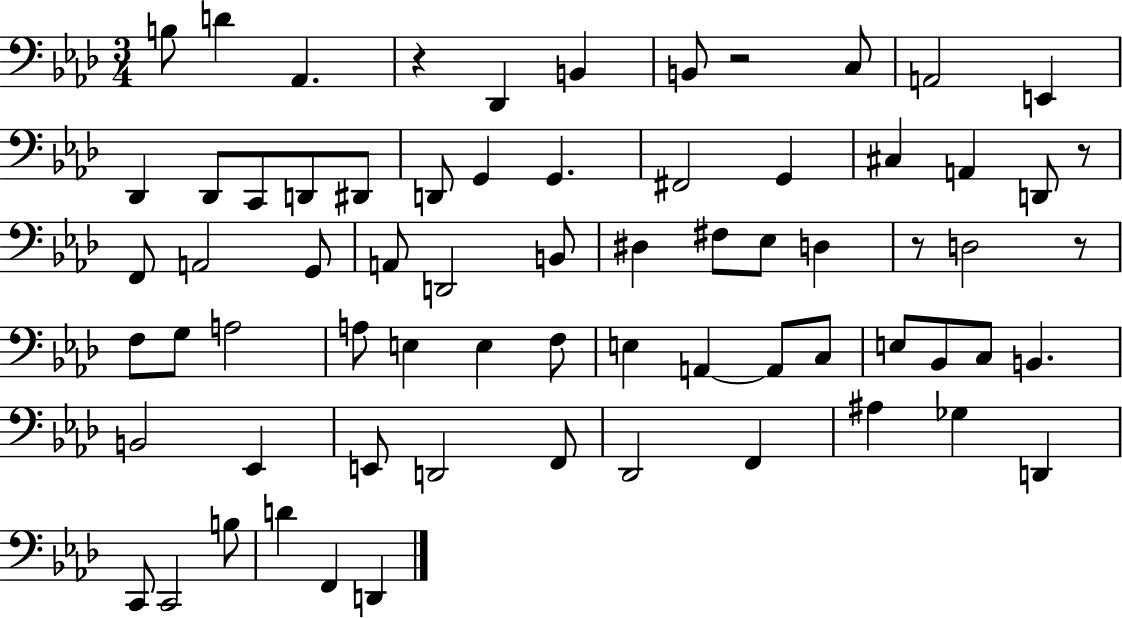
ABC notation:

X:1
T:
M:3/4
L:1/8
K:Ab clef=bass
=B, =D2 A,,3 | z2 D,,2 =B,,2 | =B,, z4 C, | =A,,4 =E,,2 |
D,,2 D,, C,, =D,, ^D,, | =D,, G,,2 G,,3 | ^F,,4 G,,2 | ^C,2 =A,,2 =D,, z |
F,, =A,,4 G,, | =A,, =D,,4 =B,, | ^D,2 ^F, E, =D,2 | z =D,4 z |
F, G, =A,4 | =A, =E,2 =E,2 F, | =E,2 =A,,2- =A,, C, | =E, B,, C, =B,,3 |
=B,,4 E,,2 | =E,, =D,,4 F,, | D,,4 F,,2 | ^A,2 _G,2 =D,,2 |
C,, C,,4 =B, | =D2 F,,2 =D,,2 |]